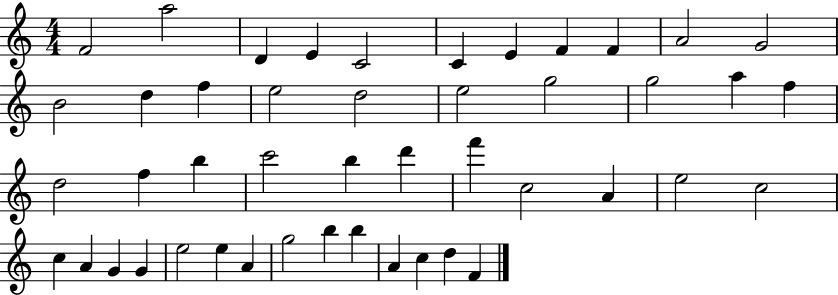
X:1
T:
M:4/4
L:1/8
K:C
F4 a4 | D2 E2 C4 | C2 E2 F2 F2 | A4 G4 |
B4 d2 f2 | e4 d4 | e4 g4 | g4 a2 f2 |
d4 f2 b2 | c'4 b2 d'2 | f'2 c4 A2 | e4 c4 |
c2 A2 G2 G2 | e4 e2 A2 | g4 b2 b2 | A2 c2 d2 F2 |]